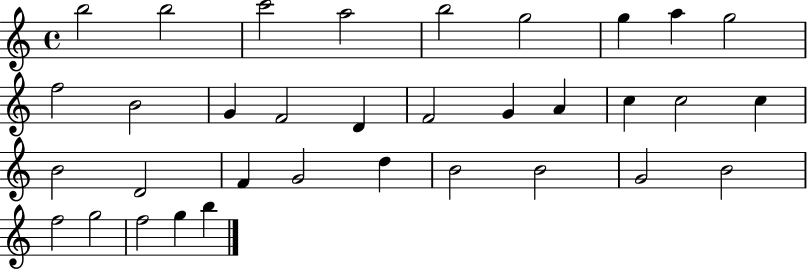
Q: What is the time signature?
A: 4/4